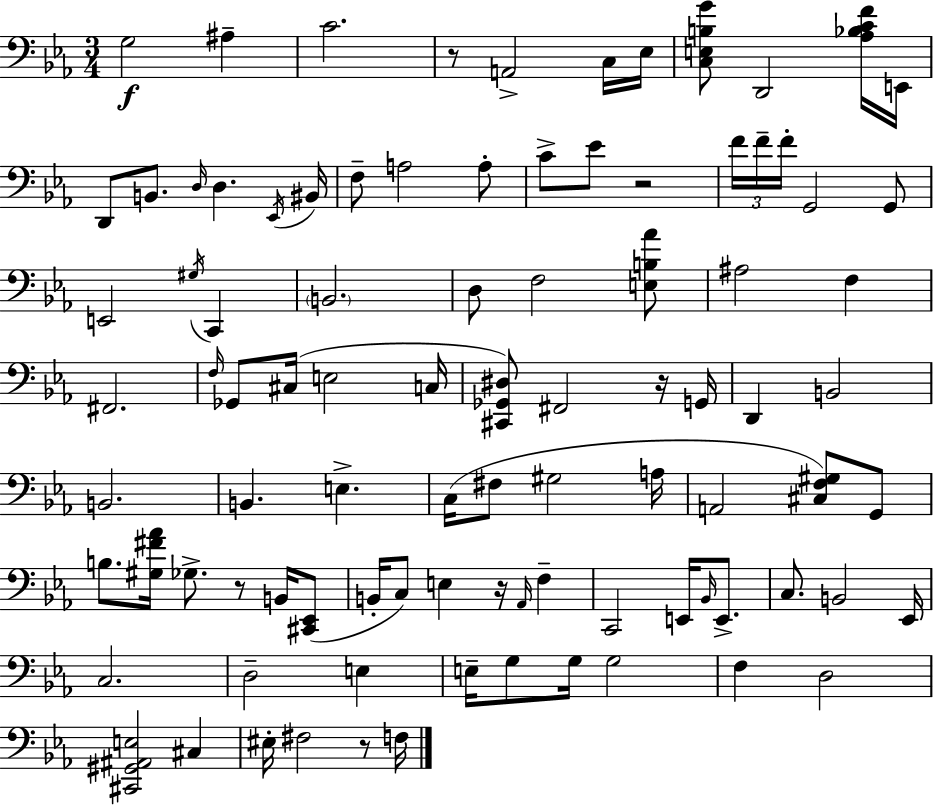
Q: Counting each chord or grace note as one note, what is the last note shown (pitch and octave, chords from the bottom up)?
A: F3